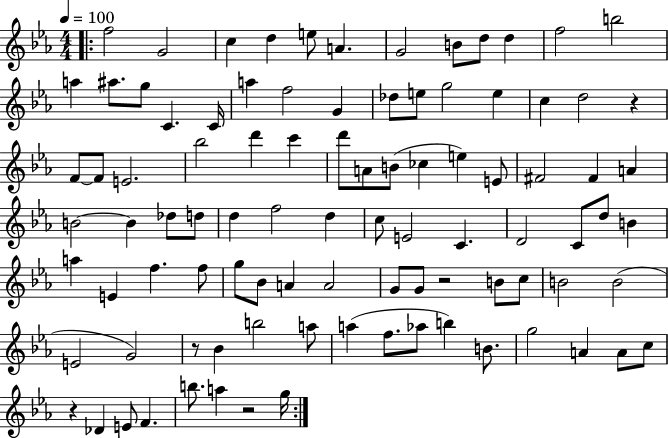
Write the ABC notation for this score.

X:1
T:
M:4/4
L:1/8
Q:1/4=100
K:Eb
|: f4 G4 | c2 d2 =e =A3 | G4 =B d d2 | f4 =b4 |
=a2 ^a3/2 g C3 C/2 | =a2 f4 G2 | _d =e g4 =e2 | c2 d4 z2 |
F- F =E6 | b4 d'2 c'2 | d' =A (=B _c2 =e2) =E | ^F4 ^F2 =A2 |
=B4- =B2 _d =d | d2 f4 d2 | c =E4 C3 | D4 C d =B2 |
=a2 =E2 f3 f | g B =A2 =A4 | G G z4 =B c | =B4 (=B4 |
=E4 G4) | z B2 =b4 =a | (=a2 f3/2 _a =b2) =B3/2 | g4 =A2 =A c |
z2 _D2 =E F3 | =b3/2 =a2 z4 g/2 :|